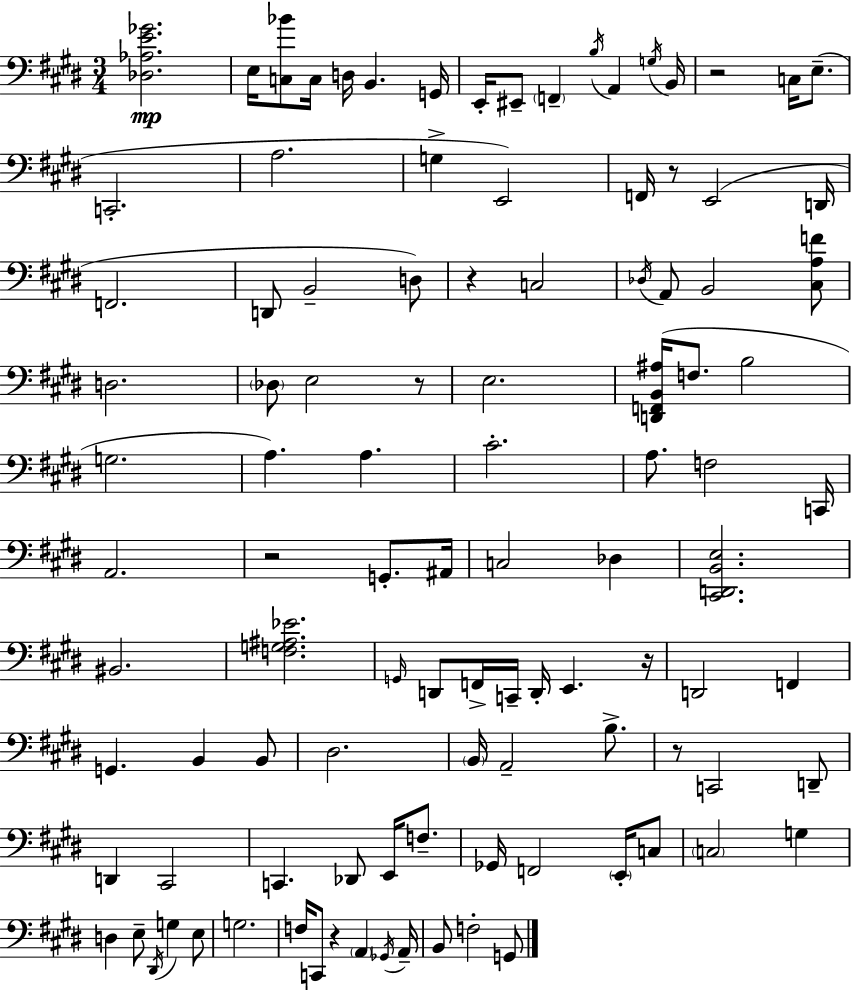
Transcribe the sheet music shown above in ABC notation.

X:1
T:
M:3/4
L:1/8
K:E clef=bass
!mp![_D,_A,E_G]6 | E,/2 [=C,_B] =C,/2 =D,/2 =B,,3 =G,,/2 | .E,,/2 !tenuto!^E,, !tenuto!=F,,2 {/B,/2} A,,2 {/=G,/2} B,,/2 | z4 =C,/2 (!tenuto!E,3/2 |
.=C,,6 | A,6 | !accent!=G,2 E,,4) | =F,,/2 z (E,,4 =D,,/2 |
=F,,6 | =D,, !tenuto!B,,4 =D,) | z2 =C,4 | {/_D,/2} A,, B,,4 [C,A,=F] |
=D,6 | _D, E,4 z | E,6 | ([=D,,=F,,B,,^A,]/2 =F,3/2 B,4 |
=G,6 | A,3) A,3 | .C6 | A,3/2 =F,4 =C,,/2 |
A,,6 | z4 .=G,,3/2 ^A,,/2 | =C,4 _D,2 | [C,,=D,,B,,E,]6 |
^B,,6 | [=F,=G,^A,_E]6 | {=G,,/2} =D,, !accent!=F,,/2 !tenuto!=C,,/2 .=D,,/2 E,,3 z/2 | =D,,4 =F,,2 |
=G,,3 B,,2 B,, | D,6 | B,,/2 !tenuto!A,,4 !accent!B,3/2 | z =C,,4 !tenuto!=D,, |
=D,,2 C,,4 | =C,,3 _D,, E,,/2 !tenuto!=F,3/2 | _G,,/2 =F,,4 .E,,/2 =C, | =C,4 =G,2 |
=D,2 !tenuto!E, {/^D,,/2} =G,2 E, | =G,6 | =F,/2 =C,, z2 A,,2 {/_G,,/2} !tenuto!A,,/2 | B,, .=F,4 =G,, |]